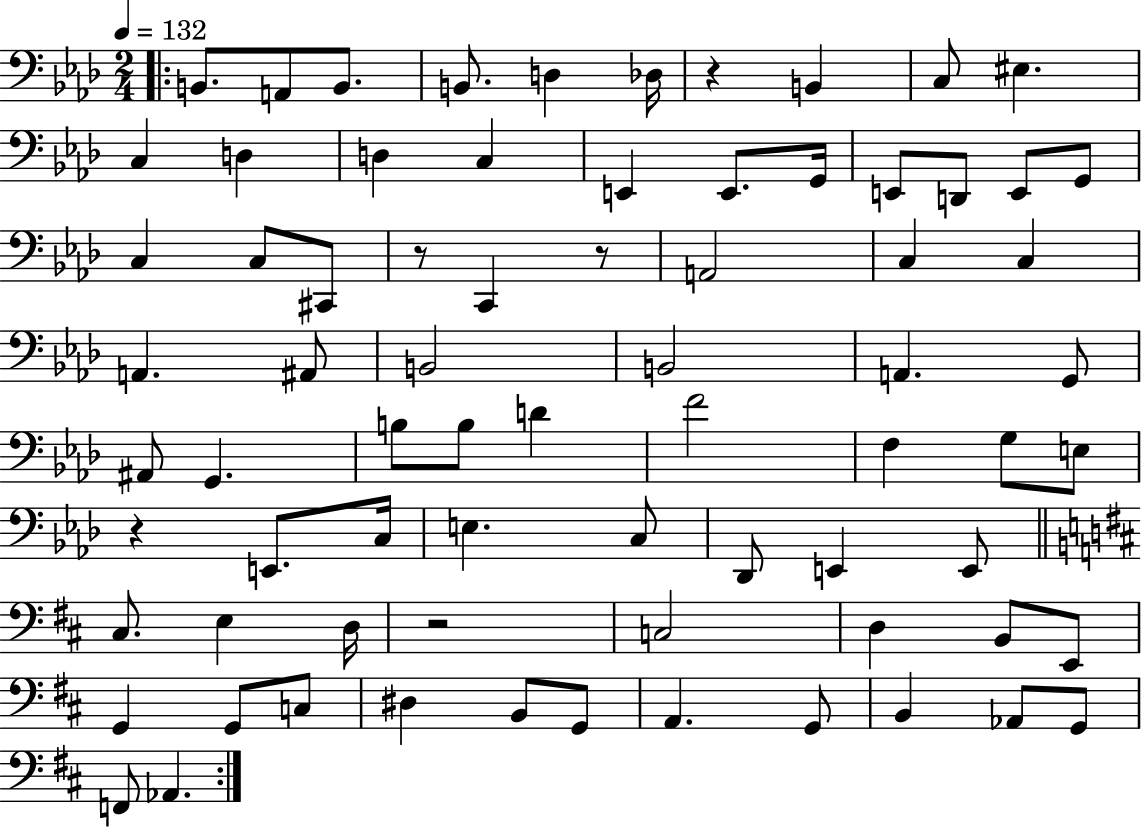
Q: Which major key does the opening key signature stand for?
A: Ab major